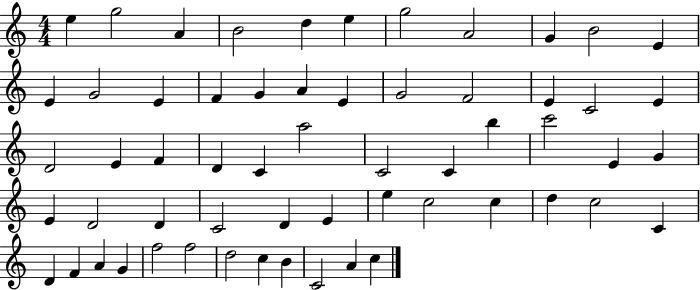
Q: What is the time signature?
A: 4/4